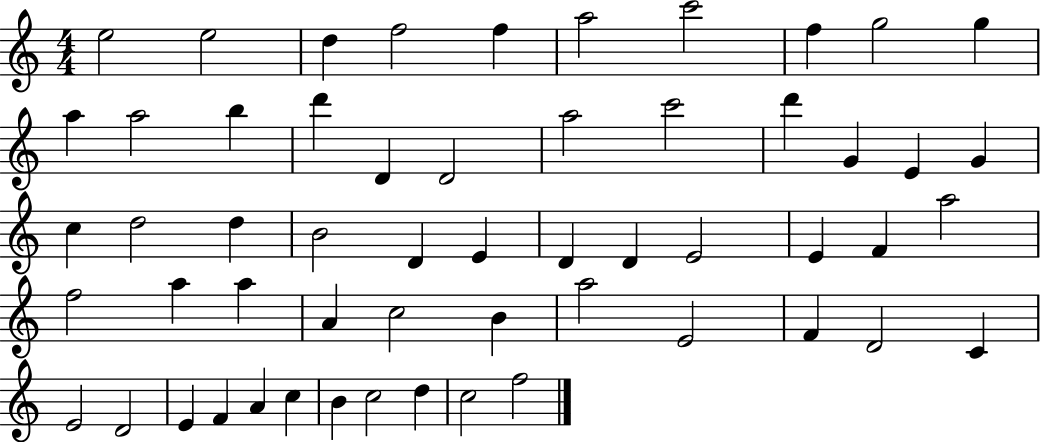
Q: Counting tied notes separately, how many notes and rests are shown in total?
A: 56